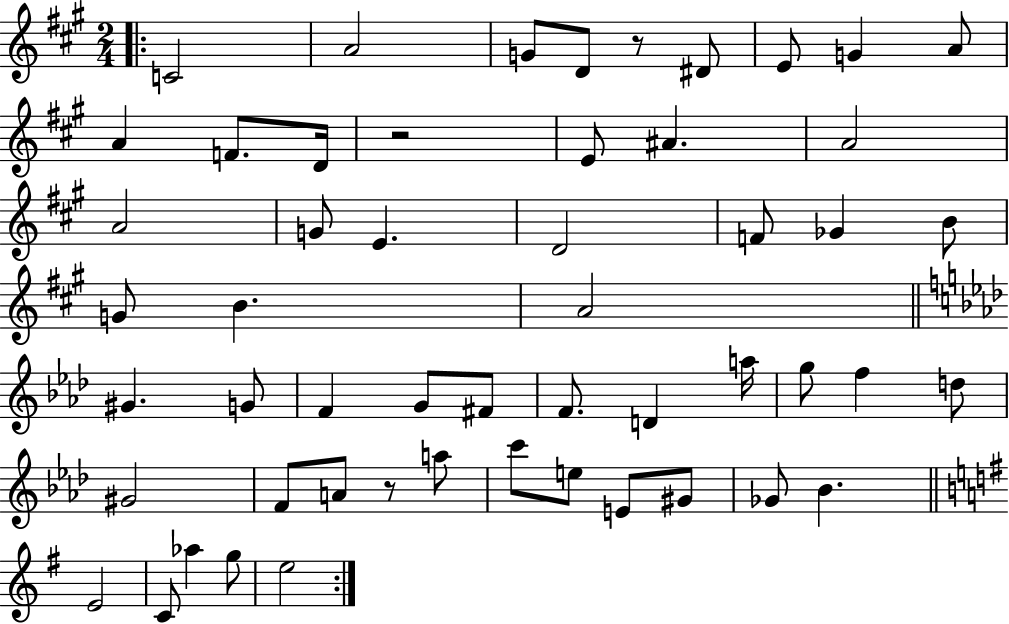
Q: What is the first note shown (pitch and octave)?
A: C4